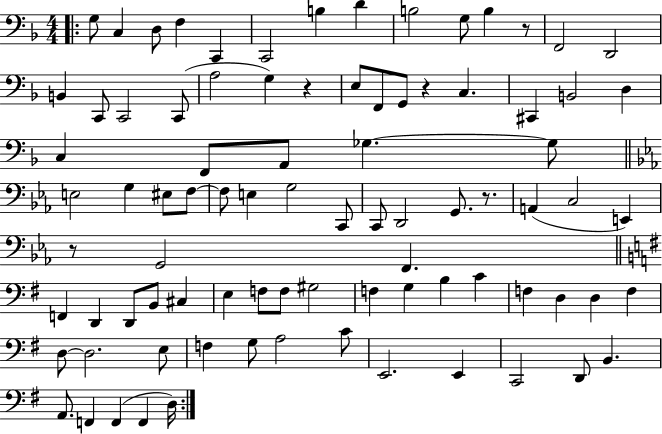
G3/e C3/q D3/e F3/q C2/q C2/h B3/q D4/q B3/h G3/e B3/q R/e F2/h D2/h B2/q C2/e C2/h C2/e A3/h G3/q R/q E3/e F2/e G2/e R/q C3/q. C#2/q B2/h D3/q C3/q F2/e A2/e Gb3/q. Gb3/e E3/h G3/q E#3/e F3/e F3/e E3/q G3/h C2/e C2/e D2/h G2/e. R/e. A2/q C3/h E2/q R/e G2/h F2/q. F2/q D2/q D2/e B2/e C#3/q E3/q F3/e F3/e G#3/h F3/q G3/q B3/q C4/q F3/q D3/q D3/q F3/q D3/e D3/h. E3/e F3/q G3/e A3/h C4/e E2/h. E2/q C2/h D2/e B2/q. A2/e. F2/q F2/q F2/q D3/s